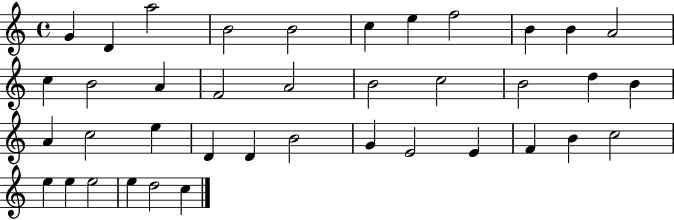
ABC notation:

X:1
T:
M:C
L:1/8
K:C
G2 D2 a4 | B4 B4 | c2 e2 f4 | B2 B2 A4 |
c2 B4 A2 | F4 A4 | B4 c4 | B4 d2 B2 |
A2 c4 e2 | D2 D2 B4 | G2 E4 E2 | F2 B2 c4 |
e2 e2 e4 | e2 d4 c2 |]